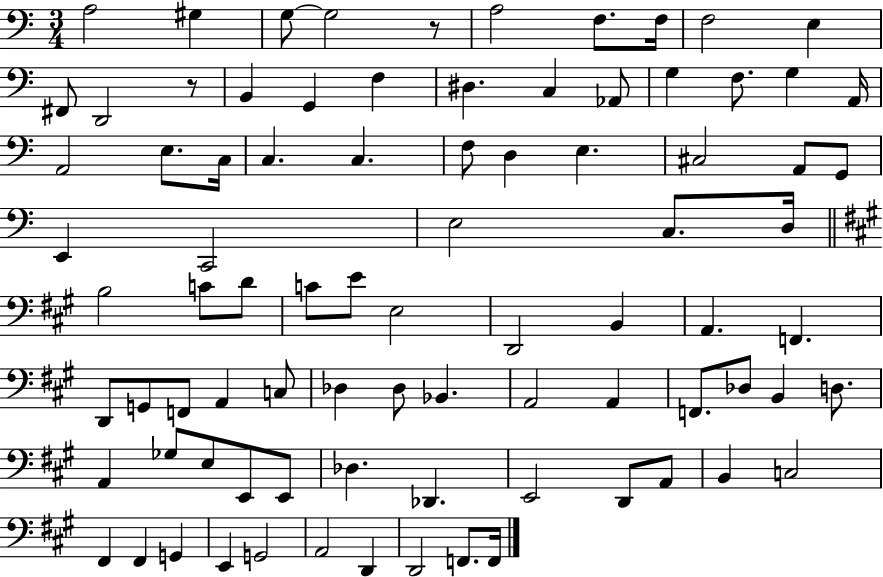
A3/h G#3/q G3/e G3/h R/e A3/h F3/e. F3/s F3/h E3/q F#2/e D2/h R/e B2/q G2/q F3/q D#3/q. C3/q Ab2/e G3/q F3/e. G3/q A2/s A2/h E3/e. C3/s C3/q. C3/q. F3/e D3/q E3/q. C#3/h A2/e G2/e E2/q C2/h E3/h C3/e. D3/s B3/h C4/e D4/e C4/e E4/e E3/h D2/h B2/q A2/q. F2/q. D2/e G2/e F2/e A2/q C3/e Db3/q Db3/e Bb2/q. A2/h A2/q F2/e. Db3/e B2/q D3/e. A2/q Gb3/e E3/e E2/e E2/e Db3/q. Db2/q. E2/h D2/e A2/e B2/q C3/h F#2/q F#2/q G2/q E2/q G2/h A2/h D2/q D2/h F2/e. F2/s